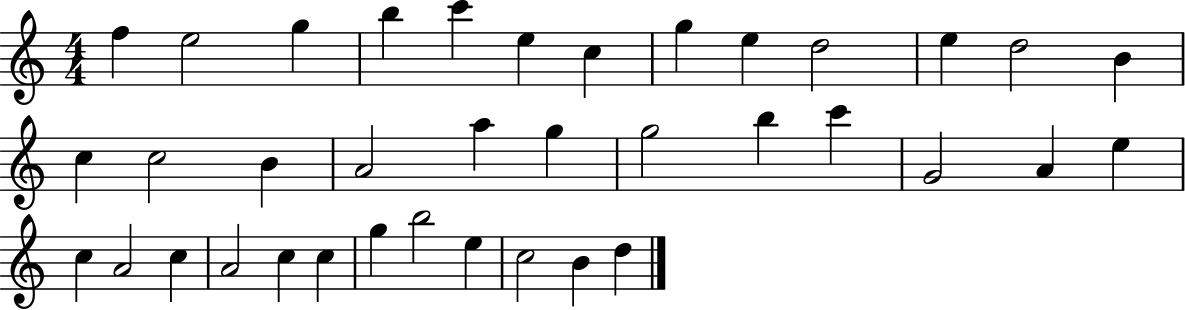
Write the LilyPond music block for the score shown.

{
  \clef treble
  \numericTimeSignature
  \time 4/4
  \key c \major
  f''4 e''2 g''4 | b''4 c'''4 e''4 c''4 | g''4 e''4 d''2 | e''4 d''2 b'4 | \break c''4 c''2 b'4 | a'2 a''4 g''4 | g''2 b''4 c'''4 | g'2 a'4 e''4 | \break c''4 a'2 c''4 | a'2 c''4 c''4 | g''4 b''2 e''4 | c''2 b'4 d''4 | \break \bar "|."
}